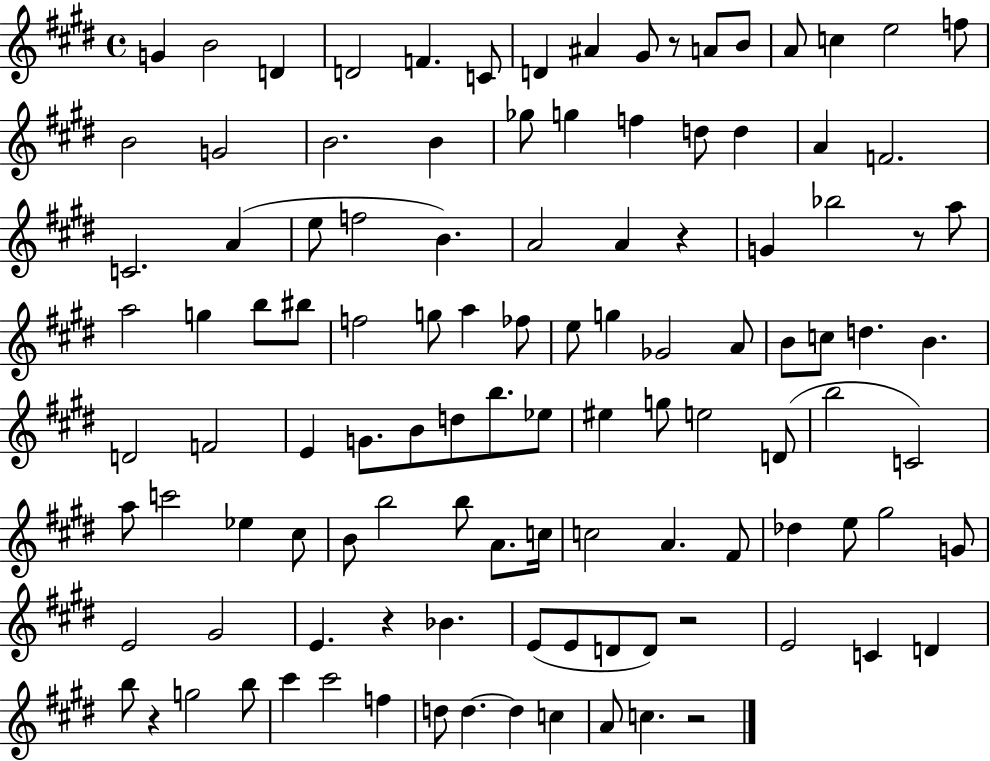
{
  \clef treble
  \time 4/4
  \defaultTimeSignature
  \key e \major
  g'4 b'2 d'4 | d'2 f'4. c'8 | d'4 ais'4 gis'8 r8 a'8 b'8 | a'8 c''4 e''2 f''8 | \break b'2 g'2 | b'2. b'4 | ges''8 g''4 f''4 d''8 d''4 | a'4 f'2. | \break c'2. a'4( | e''8 f''2 b'4.) | a'2 a'4 r4 | g'4 bes''2 r8 a''8 | \break a''2 g''4 b''8 bis''8 | f''2 g''8 a''4 fes''8 | e''8 g''4 ges'2 a'8 | b'8 c''8 d''4. b'4. | \break d'2 f'2 | e'4 g'8. b'8 d''8 b''8. ees''8 | eis''4 g''8 e''2 d'8( | b''2 c'2) | \break a''8 c'''2 ees''4 cis''8 | b'8 b''2 b''8 a'8. c''16 | c''2 a'4. fis'8 | des''4 e''8 gis''2 g'8 | \break e'2 gis'2 | e'4. r4 bes'4. | e'8( e'8 d'8 d'8) r2 | e'2 c'4 d'4 | \break b''8 r4 g''2 b''8 | cis'''4 cis'''2 f''4 | d''8 d''4.~ d''4 c''4 | a'8 c''4. r2 | \break \bar "|."
}